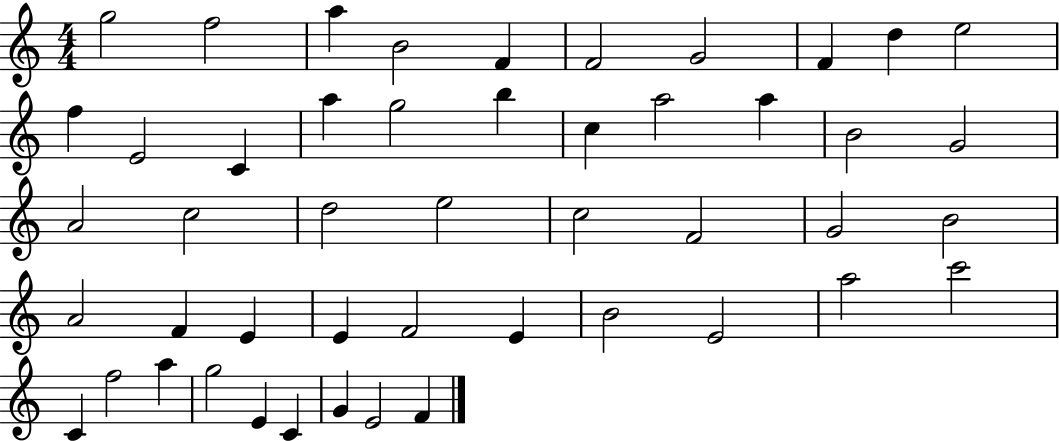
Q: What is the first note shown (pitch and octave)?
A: G5